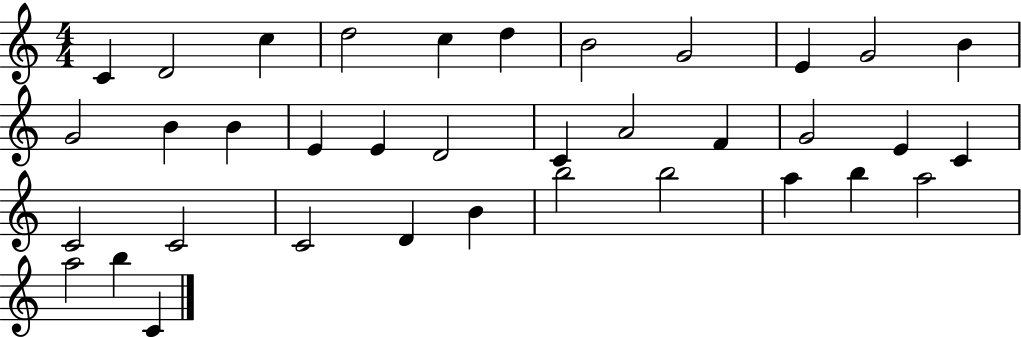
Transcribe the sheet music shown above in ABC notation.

X:1
T:
M:4/4
L:1/8
K:C
C2 D4 c2 | d4 c2 d2 | B4 G4 | E2 G4 B2 |
G4 B2 B2 | E2 E2 D4 | C2 A4 F2 | G4 E2 C2 |
C4 C4 | C4 D2 B2 | b4 b4 | a2 b2 a4 |
a4 b2 C2 |]